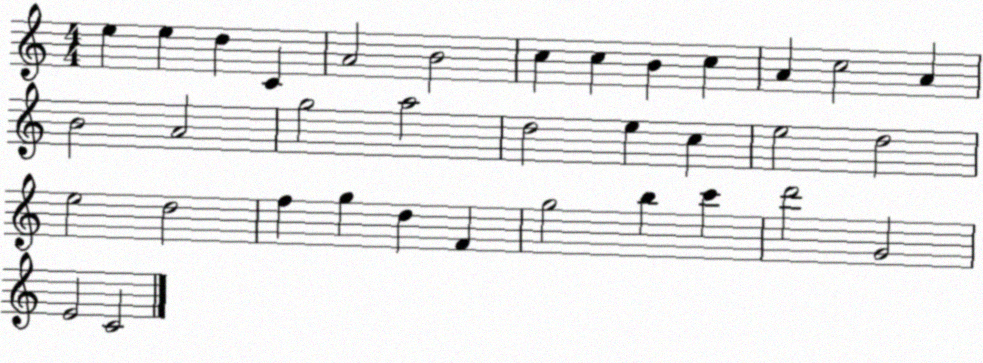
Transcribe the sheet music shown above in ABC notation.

X:1
T:
M:4/4
L:1/8
K:C
e2 e2 d2 C2 | A4 B4 | c2 c2 B2 c2 | A2 c4 A2 |
B4 A4 | g4 a4 | d4 e2 c2 | e4 d4 |
e4 d4 | f2 g2 d2 F2 | g4 b2 c'2 | d'4 G4 |
E4 C4 |]